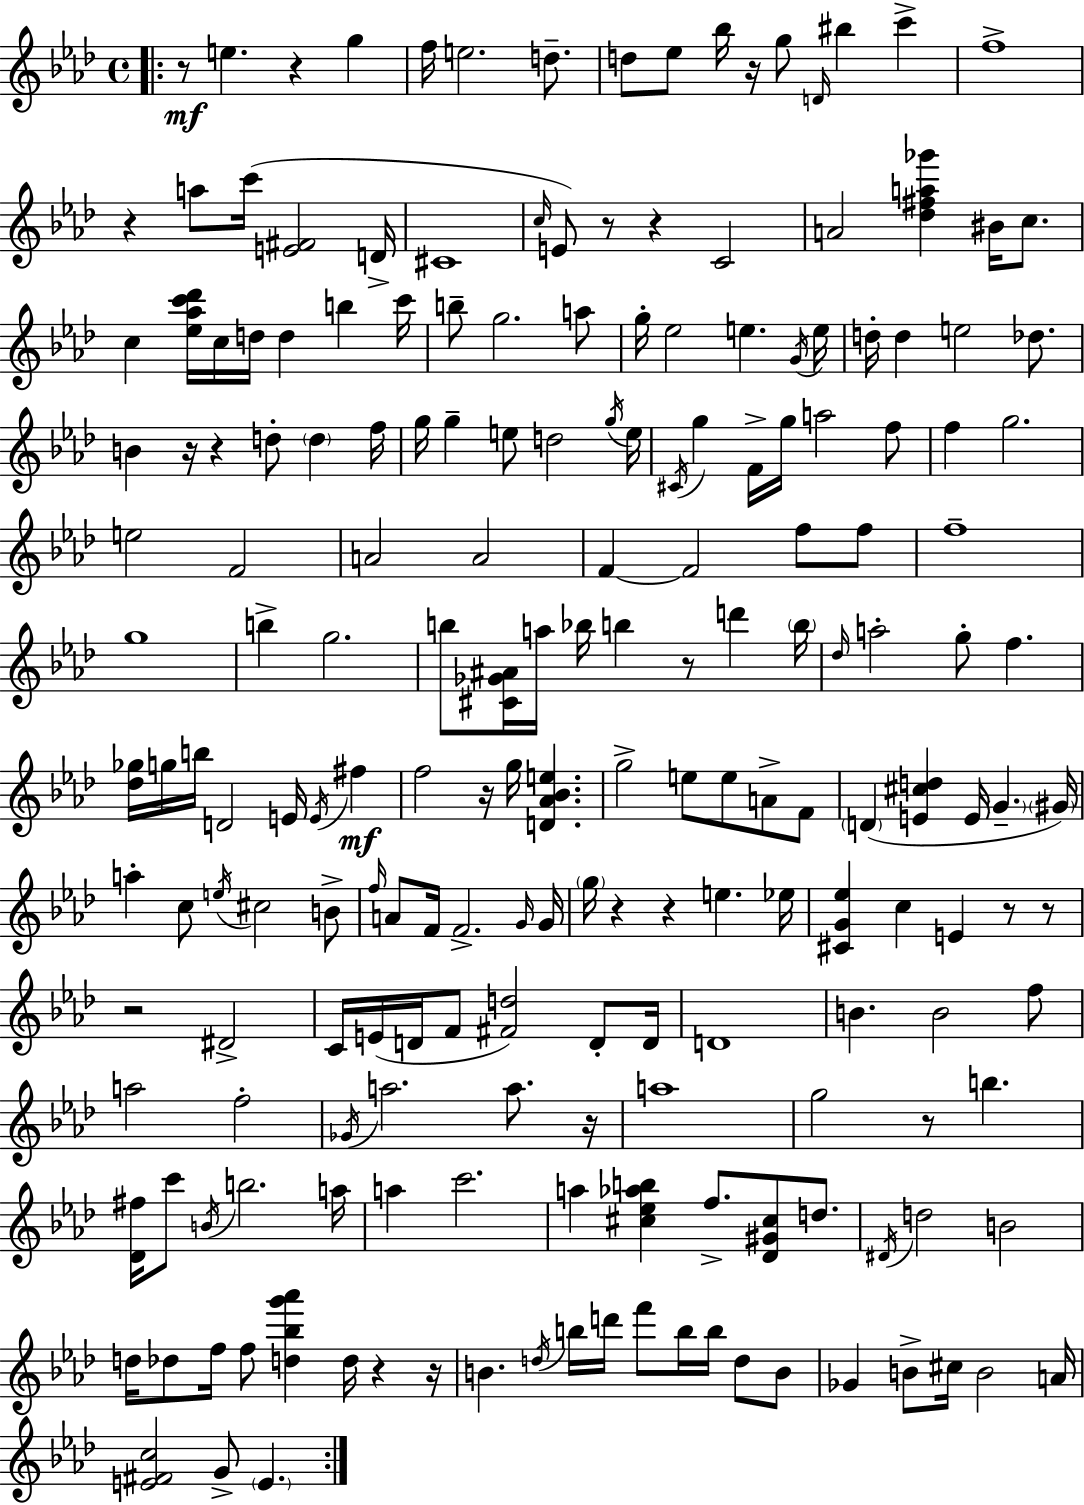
{
  \clef treble
  \time 4/4
  \defaultTimeSignature
  \key f \minor
  \repeat volta 2 { \bar ".|:" r8\mf e''4. r4 g''4 | f''16 e''2. d''8.-- | d''8 ees''8 bes''16 r16 g''8 \grace { d'16 } bis''4 c'''4-> | f''1-> | \break r4 a''8 c'''16( <e' fis'>2 d'16-> | cis'1 | \grace { c''16 } e'8) r8 r4 c'2 | a'2 <des'' fis'' a'' ges'''>4 bis'16 c''8. | \break c''4 <ees'' aes'' c''' des'''>16 c''16 d''16 d''4 b''4 c'''16 | b''8-- g''2. a''8 | g''16-. ees''2 e''4. \acciaccatura { g'16 } e''16 | d''16-. d''4 e''2 des''8. | \break b'4 r16 r4 d''8-. \parenthesize d''4 f''16 | g''16 g''4-- e''8 d''2 \acciaccatura { g''16 } e''16 | \acciaccatura { cis'16 } g''4 f'16-> g''16 a''2 f''8 | f''4 g''2. | \break e''2 f'2 | a'2 a'2 | f'4~ f'2 f''8 f''8 | f''1-- | \break g''1 | b''4-> g''2. | b''8 <cis' ges' ais'>16 a''16 bes''16 b''4 r8 d'''4 \parenthesize b''16 | \grace { des''16 } a''2-. g''8-. f''4. | \break <des'' ges''>16 g''16 b''16 d'2 e'16 \acciaccatura { e'16 }\mf fis''4 | f''2 r16 g''16 <d' aes' bes' e''>4. | g''2-> e''8 e''8 a'8-> f'8 | \parenthesize d'4( <e' cis'' d''>4 e'16 \parenthesize g'4.-- \parenthesize gis'16) | \break a''4-. c''8 \acciaccatura { e''16 } cis''2 b'8-> | \grace { f''16 } a'8 f'16 f'2.-> \grace { g'16 } g'16 | \parenthesize g''16 r4 r4 e''4. ees''16 | <cis' g' ees''>4 c''4 e'4 r8 r8 | \break r2 dis'2-> | c'16 e'16( d'16 f'8 <fis' d''>2) d'8-. d'16 | d'1 | b'4. b'2 f''8 | \break a''2 f''2-. | \acciaccatura { ges'16 } a''2. a''8. r16 | a''1 | g''2 r8 b''4. | \break <des' fis''>16 c'''8 \acciaccatura { b'16 } b''2. a''16 | a''4 c'''2. | a''4 <cis'' ees'' aes'' b''>4 f''8.-> <des' gis' cis''>8 d''8. | \acciaccatura { dis'16 } d''2 b'2 | \break d''16 des''8 f''16 f''8 <d'' bes'' g''' aes'''>4 d''16 r4 r16 | b'4. \acciaccatura { d''16 } b''16 d'''16 f'''8 b''16 b''16 d''8 b'8 | ges'4 b'8-> cis''16 b'2 a'16 | <e' fis' c''>2 g'8-> \parenthesize e'4. | \break }
}